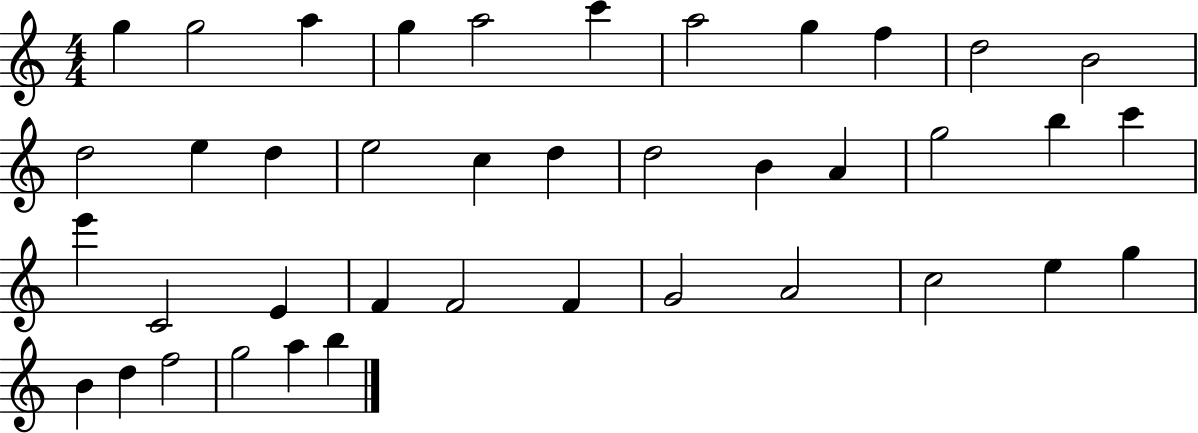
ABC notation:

X:1
T:
M:4/4
L:1/8
K:C
g2 g4 a2 | g2 a4 c'2 | a4 g2 f2 | d4 B4 |
d4 e2 d2 | e4 c2 d2 | d4 B2 A2 | g4 b2 c'2 |
e'2 C4 E2 | F2 F4 F2 | G4 A4 | c4 e2 g2 |
B2 d2 f4 | g4 a2 b2 |]